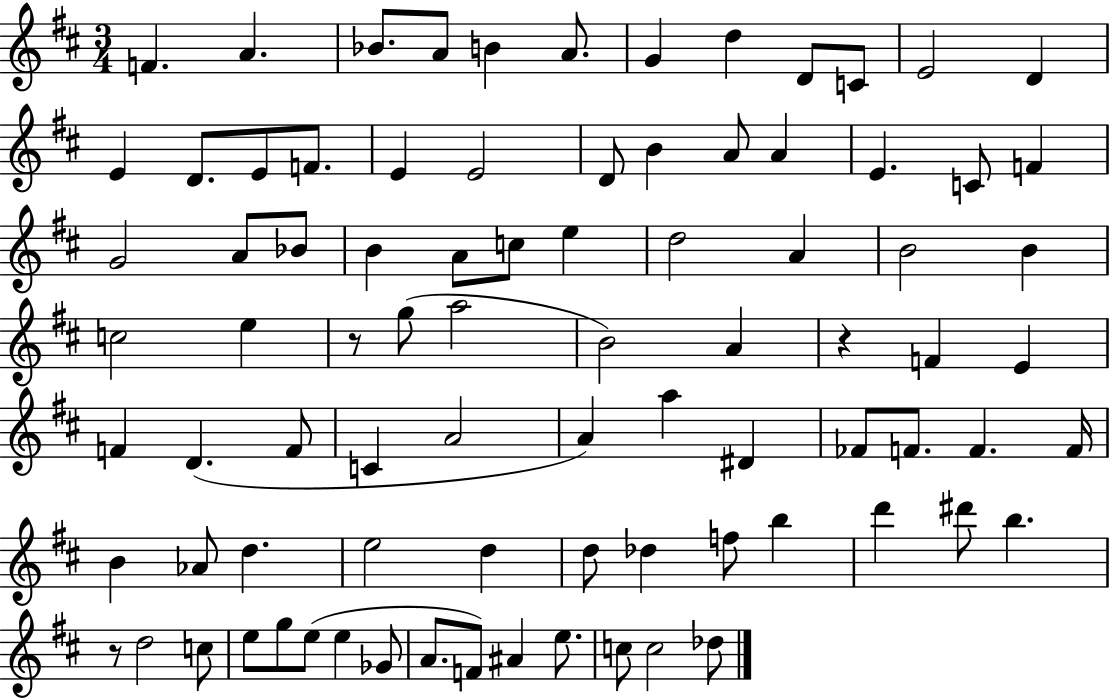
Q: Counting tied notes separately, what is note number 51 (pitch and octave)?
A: A5